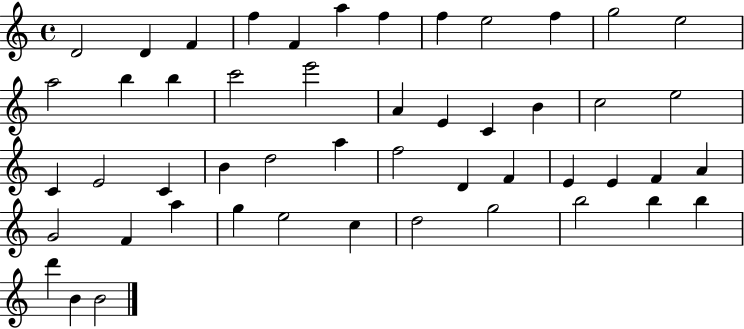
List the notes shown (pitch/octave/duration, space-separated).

D4/h D4/q F4/q F5/q F4/q A5/q F5/q F5/q E5/h F5/q G5/h E5/h A5/h B5/q B5/q C6/h E6/h A4/q E4/q C4/q B4/q C5/h E5/h C4/q E4/h C4/q B4/q D5/h A5/q F5/h D4/q F4/q E4/q E4/q F4/q A4/q G4/h F4/q A5/q G5/q E5/h C5/q D5/h G5/h B5/h B5/q B5/q D6/q B4/q B4/h